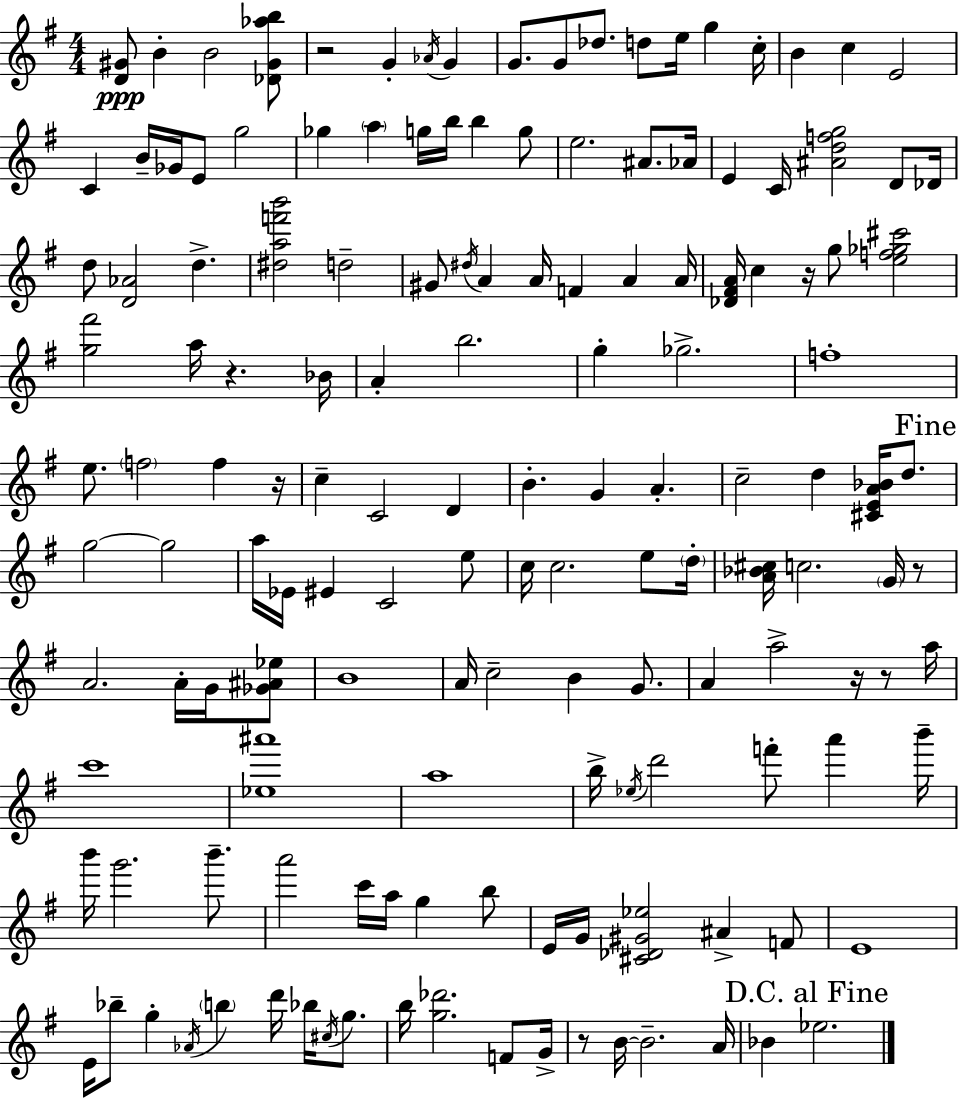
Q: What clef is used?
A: treble